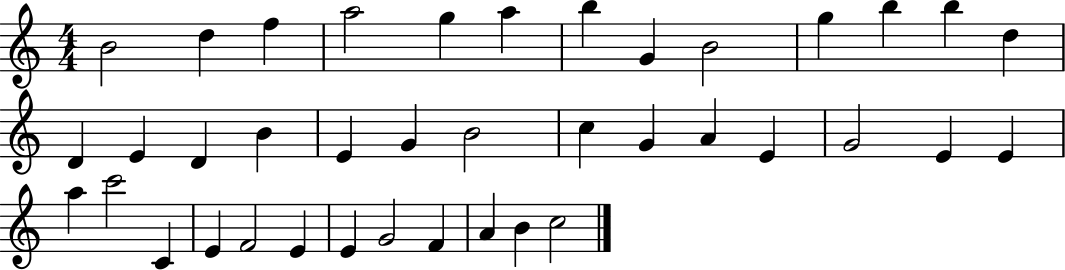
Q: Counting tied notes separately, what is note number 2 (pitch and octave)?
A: D5